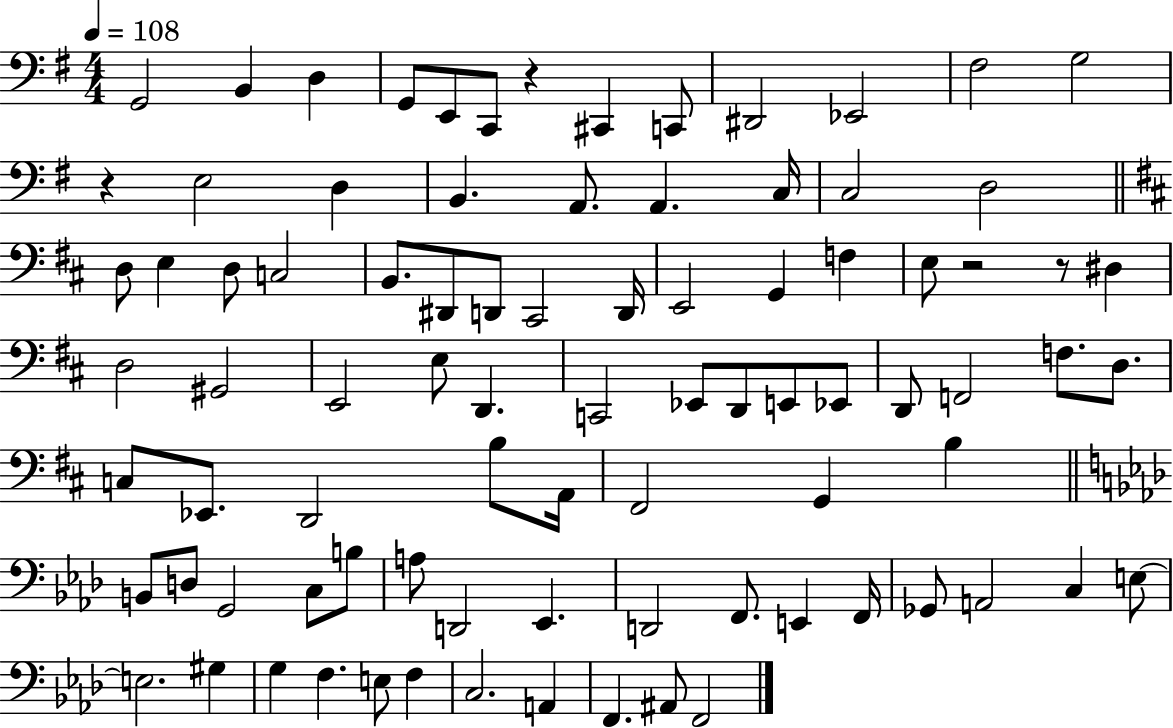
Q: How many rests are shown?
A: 4